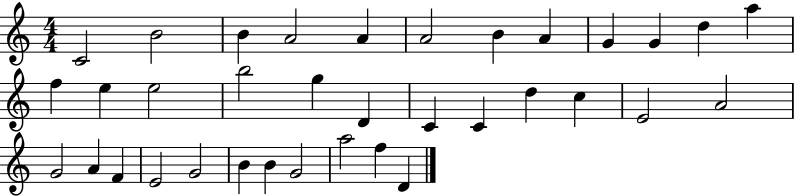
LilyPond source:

{
  \clef treble
  \numericTimeSignature
  \time 4/4
  \key c \major
  c'2 b'2 | b'4 a'2 a'4 | a'2 b'4 a'4 | g'4 g'4 d''4 a''4 | \break f''4 e''4 e''2 | b''2 g''4 d'4 | c'4 c'4 d''4 c''4 | e'2 a'2 | \break g'2 a'4 f'4 | e'2 g'2 | b'4 b'4 g'2 | a''2 f''4 d'4 | \break \bar "|."
}